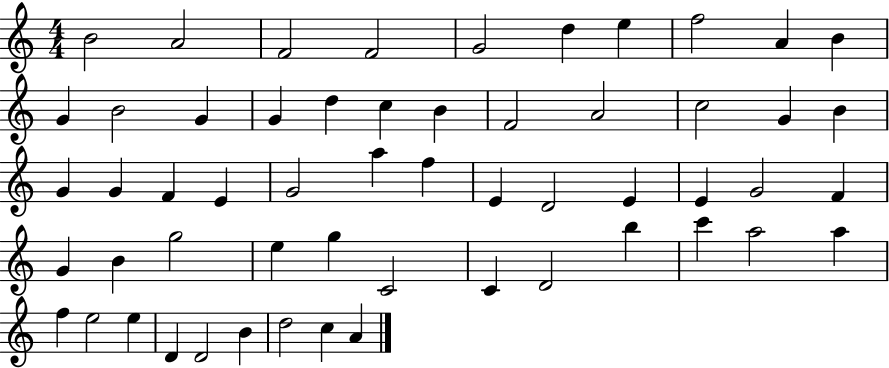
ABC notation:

X:1
T:
M:4/4
L:1/8
K:C
B4 A4 | F4 F4 | G4 d2 e2 | f4 A2 B2 |
G2 B4 G2 | G2 d2 c2 B2 | F4 A4 | c4 G2 B2 |
G2 G2 F2 E2 | G4 a2 f2 | E2 D4 E2 | E2 G4 F2 |
G2 B2 g4 | e2 g2 C4 | C2 D4 b2 | c'2 a4 a2 |
f2 e4 e2 | D2 D4 B2 | d4 c2 A2 |]